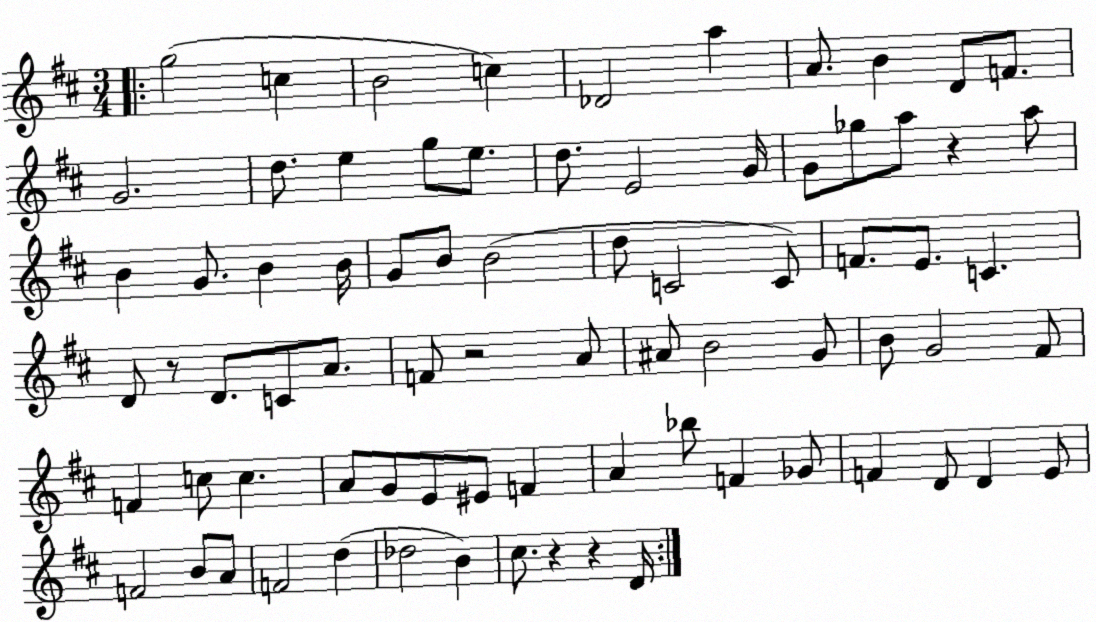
X:1
T:
M:3/4
L:1/8
K:D
|: (g4 =c2 | B4 =c2) | _D4 a2 | A3/2 B2 D =F3/2 |
G6 | d3/2 e2 g e3/2 | d3/2 E4 G/2 | G _g a z2 a |
B2 G3/2 B2 B/2 | G B (B4 | d =C4 =C) | =F3/2 E3/2 =C3 |
D z D3/2 =C A3/2 | =F z4 A | ^A B4 G | B G4 F |
=F2 =c =c3 | A G E ^E =F2 | A2 _b =F2 _G | =F2 D D2 E |
=F4 B A | =F4 (d2 | _d4 B2) | c3/2 z2 z2 D/2 :|